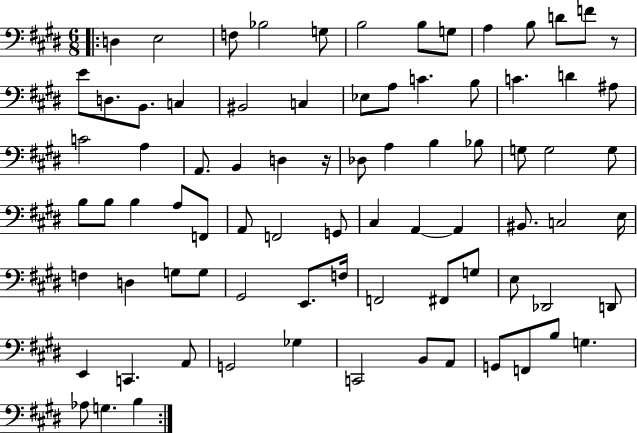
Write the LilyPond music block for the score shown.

{
  \clef bass
  \numericTimeSignature
  \time 6/8
  \key e \major
  \repeat volta 2 { \bar ".|:" d4 e2 | f8 bes2 g8 | b2 b8 g8 | a4 b8 d'8 f'8 r8 | \break e'8 d8. b,8. c4 | bis,2 c4 | ees8 a8 c'4. b8 | c'4. d'4 ais8 | \break c'2 a4 | a,8. b,4 d4 r16 | des8 a4 b4 bes8 | g8 g2 g8 | \break b8 b8 b4 a8 f,8 | a,8 f,2 g,8 | cis4 a,4~ a,4 | bis,8. c2 e16 | \break f4 d4 g8 g8 | gis,2 e,8. f16 | f,2 fis,8 g8 | e8 des,2 d,8 | \break e,4 c,4. a,8 | g,2 ges4 | c,2 b,8 a,8 | g,8 f,8 b8 g4. | \break aes8 g4. b4 | }
}